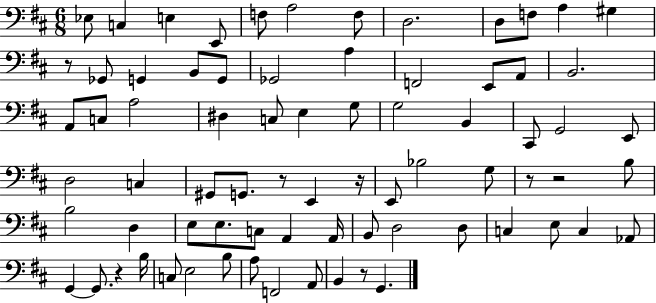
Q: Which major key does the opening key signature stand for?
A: D major